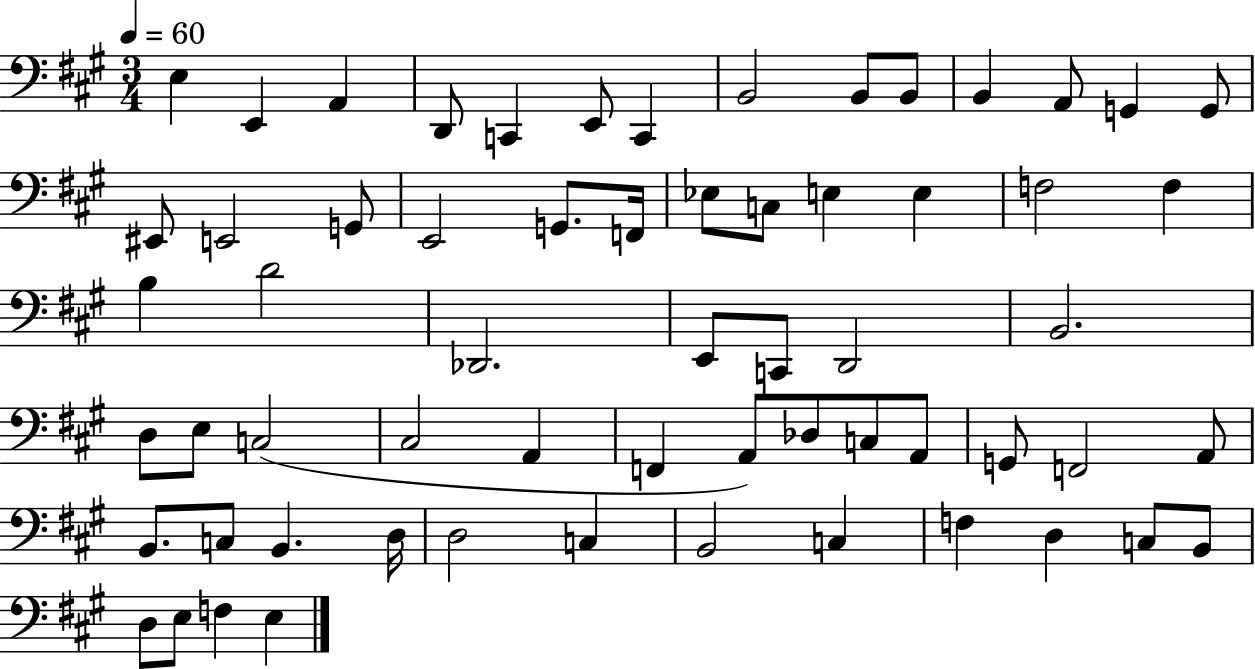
{
  \clef bass
  \numericTimeSignature
  \time 3/4
  \key a \major
  \tempo 4 = 60
  e4 e,4 a,4 | d,8 c,4 e,8 c,4 | b,2 b,8 b,8 | b,4 a,8 g,4 g,8 | \break eis,8 e,2 g,8 | e,2 g,8. f,16 | ees8 c8 e4 e4 | f2 f4 | \break b4 d'2 | des,2. | e,8 c,8 d,2 | b,2. | \break d8 e8 c2( | cis2 a,4 | f,4 a,8) des8 c8 a,8 | g,8 f,2 a,8 | \break b,8. c8 b,4. d16 | d2 c4 | b,2 c4 | f4 d4 c8 b,8 | \break d8 e8 f4 e4 | \bar "|."
}